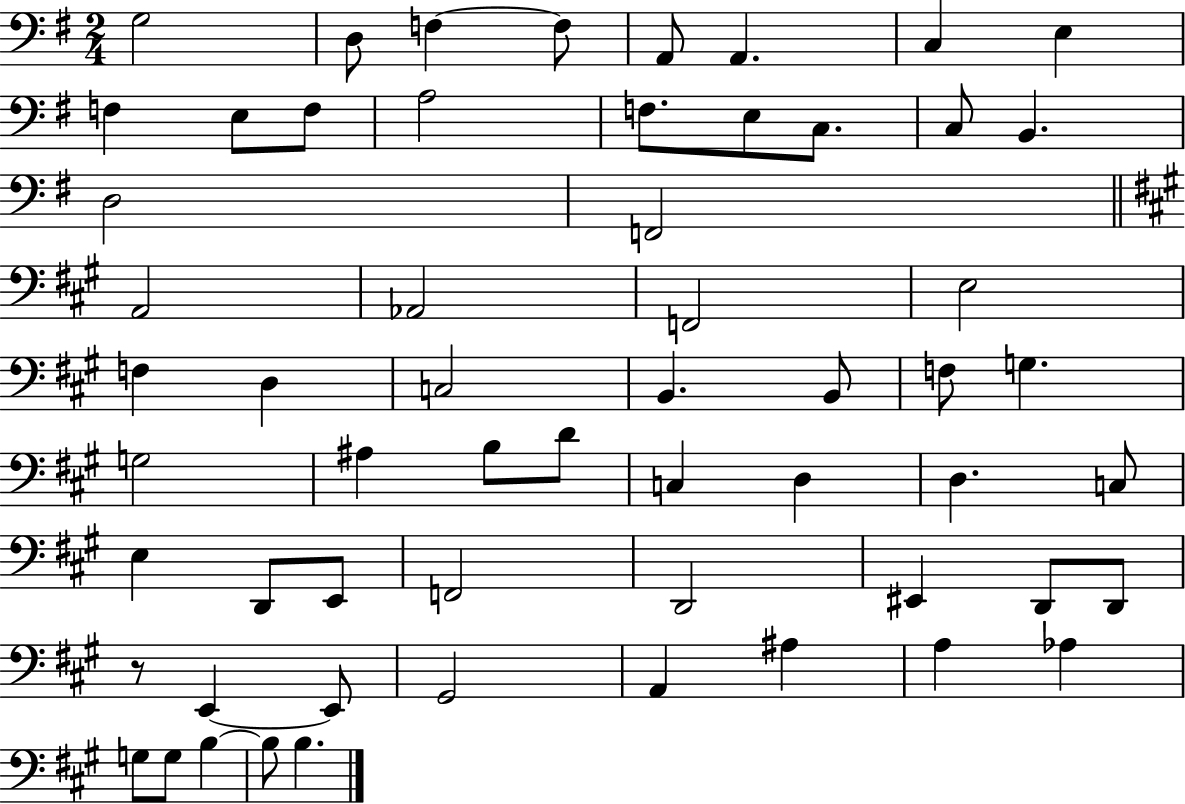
{
  \clef bass
  \numericTimeSignature
  \time 2/4
  \key g \major
  g2 | d8 f4~ f8 | a,8 a,4. | c4 e4 | \break f4 e8 f8 | a2 | f8. e8 c8. | c8 b,4. | \break d2 | f,2 | \bar "||" \break \key a \major a,2 | aes,2 | f,2 | e2 | \break f4 d4 | c2 | b,4. b,8 | f8 g4. | \break g2 | ais4 b8 d'8 | c4 d4 | d4. c8 | \break e4 d,8 e,8 | f,2 | d,2 | eis,4 d,8 d,8 | \break r8 e,4~ e,8 | gis,2 | a,4 ais4 | a4 aes4 | \break g8 g8 b4~ | b8 b4. | \bar "|."
}